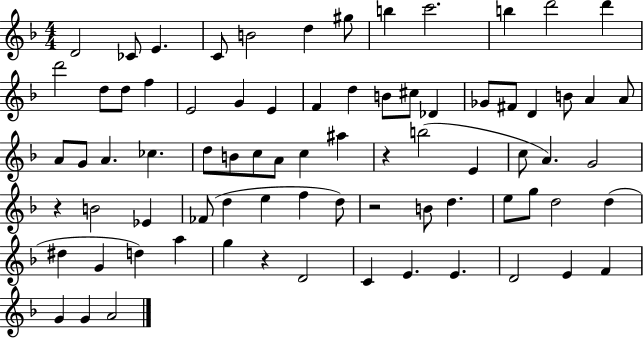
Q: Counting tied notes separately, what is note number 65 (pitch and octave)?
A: C4